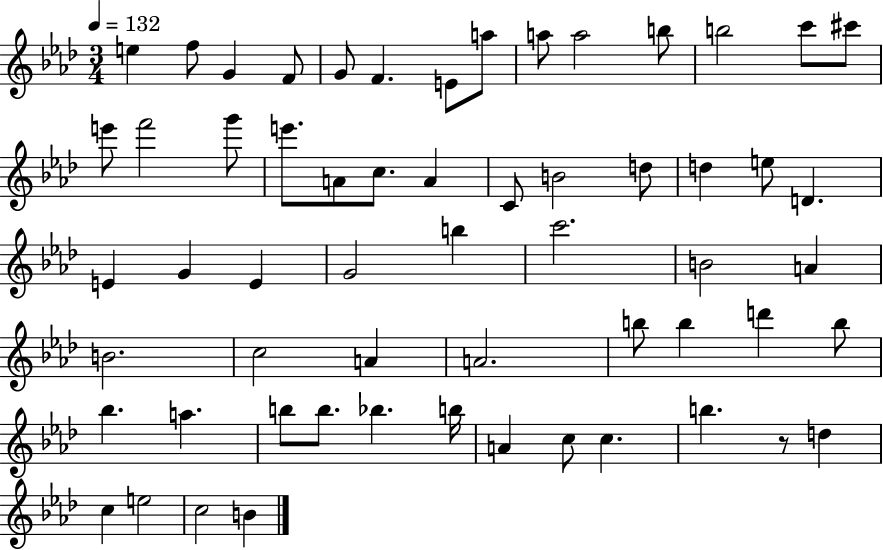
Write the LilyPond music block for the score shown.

{
  \clef treble
  \numericTimeSignature
  \time 3/4
  \key aes \major
  \tempo 4 = 132
  e''4 f''8 g'4 f'8 | g'8 f'4. e'8 a''8 | a''8 a''2 b''8 | b''2 c'''8 cis'''8 | \break e'''8 f'''2 g'''8 | e'''8. a'8 c''8. a'4 | c'8 b'2 d''8 | d''4 e''8 d'4. | \break e'4 g'4 e'4 | g'2 b''4 | c'''2. | b'2 a'4 | \break b'2. | c''2 a'4 | a'2. | b''8 b''4 d'''4 b''8 | \break bes''4. a''4. | b''8 b''8. bes''4. b''16 | a'4 c''8 c''4. | b''4. r8 d''4 | \break c''4 e''2 | c''2 b'4 | \bar "|."
}